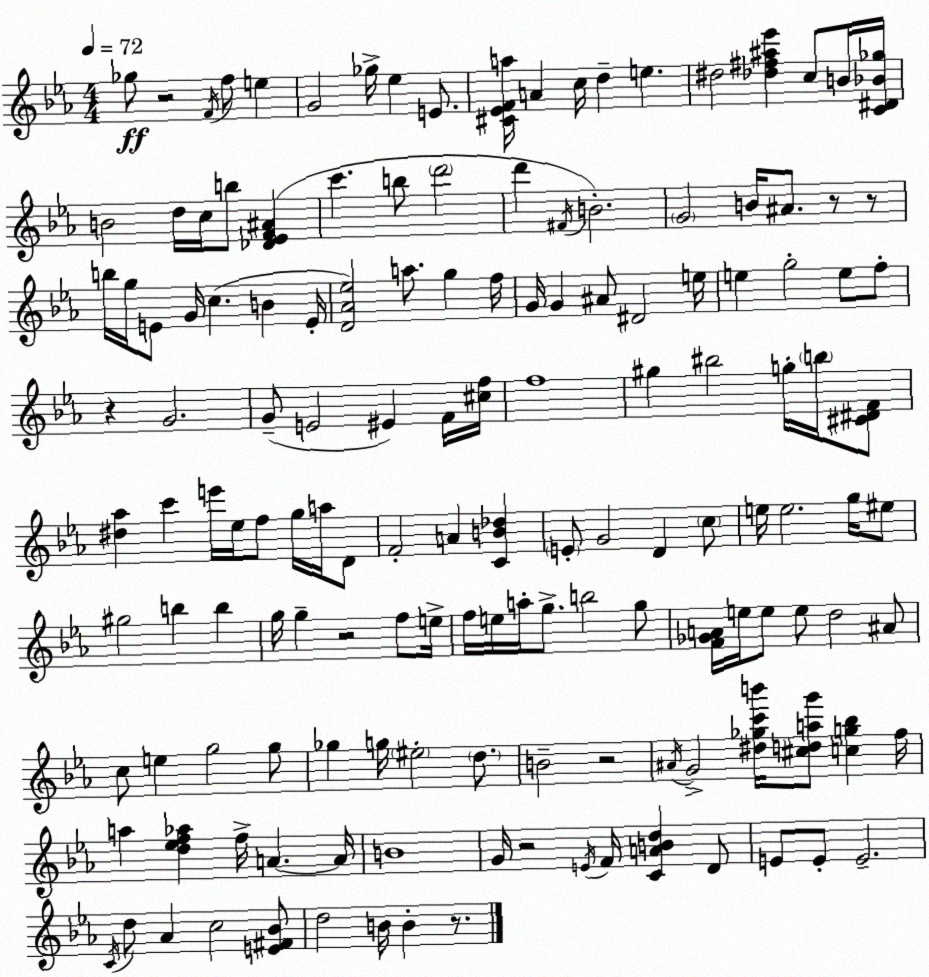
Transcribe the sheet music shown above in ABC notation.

X:1
T:
M:4/4
L:1/8
Q:1/4=72
K:Eb
!ff!_g z4 {/F/2} f =e2 | G4 !accent!_g/2 e2 =E3/2 | [^CEF=a]/2 =A2 =c/2 !tenuto!d2 =e3 | ^d4 [_d^f^ae']2 c =B/2 [C^D_B_g]/2 |
=B4 d/2 c/2 =b ([_DEF^A]2 | c'3 =b d'4 | d'2 {/^F/2} .=B6) | G4 =B/2 ^A3/2 z z |
=b/2 g/2 =E G/2 (c3 =B2 .=E/2 | [DAe]4) =a3/2 g2 f/2 | G/2 G2 ^A ^D4 =e/2 | =e2 .g4 =e .f |
z2 G6 | (!tenuto!G =E4 ^E2) F/2 [^cf]/2 | f8 | ^g2 ^b4 .=g/2 =b/2 [^C^DF] |
[^da]2 c'2 =e'/2 _e/2 f g/2 =a/2 =D | .F4 =A2 [C=B_d]2 | .=E G4 D2 c | =e/2 =e6 g/2 ^e |
^g4 =b2 =b2 | g/2 !tenuto!g2 z4 f !accent!=e/2 | f/2 =e/2 .=a/2 !accent!g3/2 =b4 g | [F_G=A]/2 =e/2 =e =e d4 ^A |
c =e2 g4 g | _g2 =g/2 .^e4 d3/2 | !tenuto!=B4 z4 | {/^A/2} !accent!G4 [^d_gc'=b']/2 [^c=d=a=g'] [=c=g_b]2 f/2 |
=a2 [def_a]2 !accent!f/2 =A3- =A/2 | =B8 | G/2 z4 {/=E/2} F/2 [C=A=Bd]2 D | =E .=E !tenuto!=E6 |
{/C/2} d A2 c4 [=E^FB] | d4 =B/2 .=B2 z3/2 |]